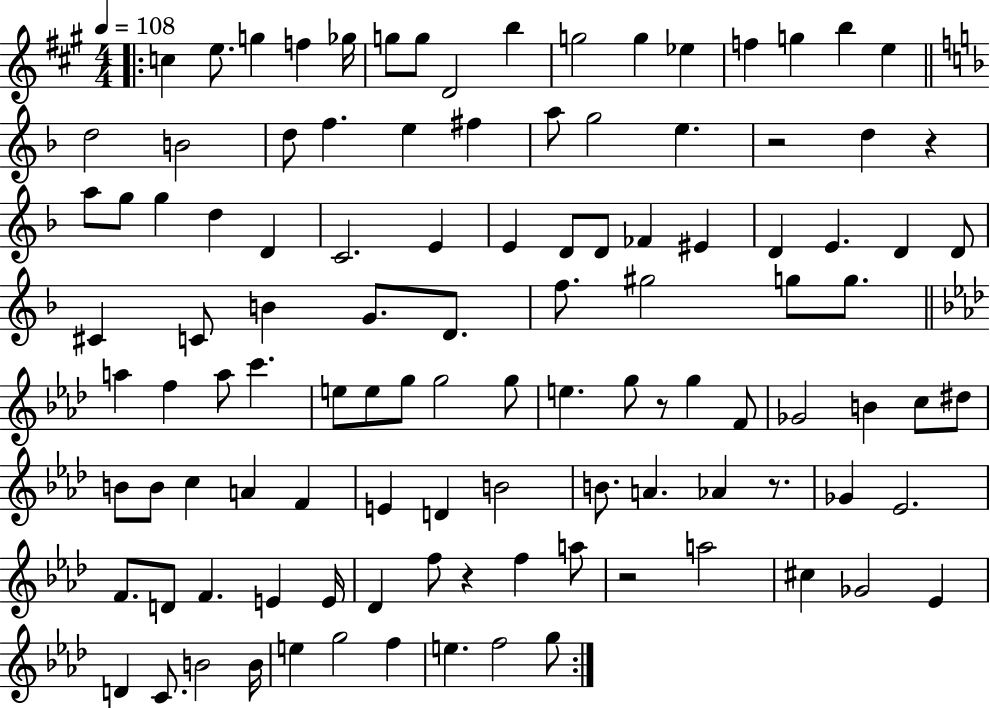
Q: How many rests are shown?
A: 6